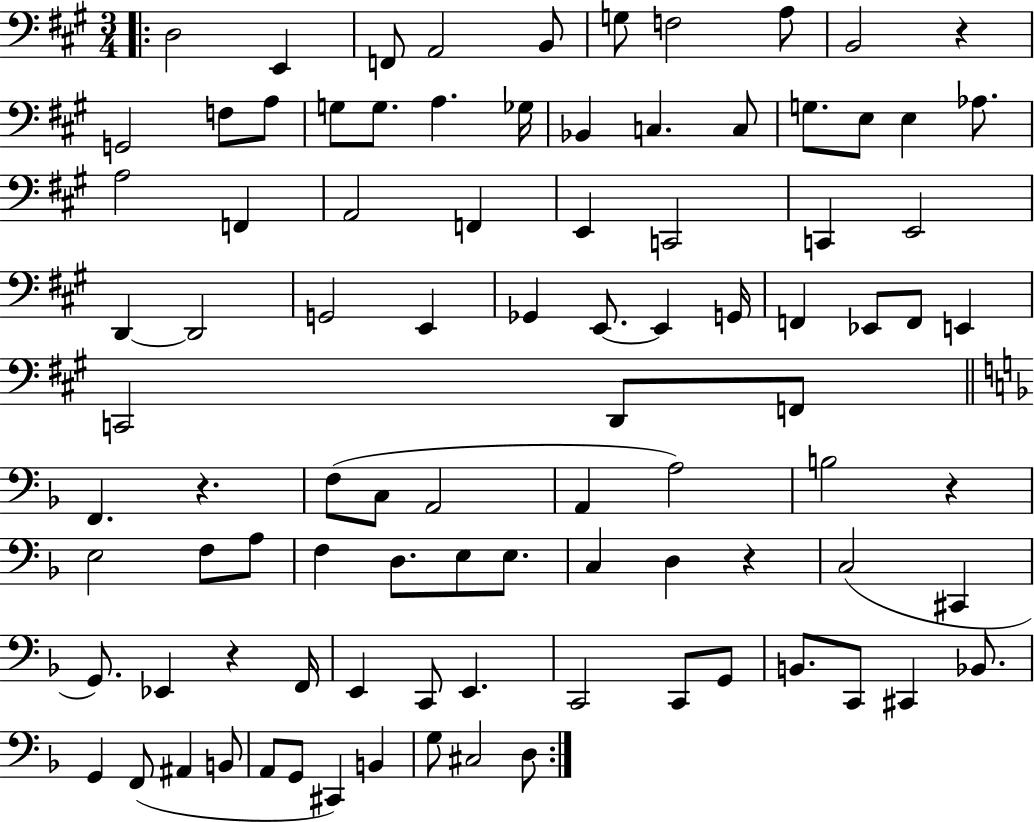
{
  \clef bass
  \numericTimeSignature
  \time 3/4
  \key a \major
  \repeat volta 2 { \bar ".|:" d2 e,4 | f,8 a,2 b,8 | g8 f2 a8 | b,2 r4 | \break g,2 f8 a8 | g8 g8. a4. ges16 | bes,4 c4. c8 | g8. e8 e4 aes8. | \break a2 f,4 | a,2 f,4 | e,4 c,2 | c,4 e,2 | \break d,4~ d,2 | g,2 e,4 | ges,4 e,8.~ e,4 g,16 | f,4 ees,8 f,8 e,4 | \break c,2 d,8 f,8 | \bar "||" \break \key f \major f,4. r4. | f8( c8 a,2 | a,4 a2) | b2 r4 | \break e2 f8 a8 | f4 d8. e8 e8. | c4 d4 r4 | c2( cis,4 | \break g,8.) ees,4 r4 f,16 | e,4 c,8 e,4. | c,2 c,8 g,8 | b,8. c,8 cis,4 bes,8. | \break g,4 f,8( ais,4 b,8 | a,8 g,8 cis,4) b,4 | g8 cis2 d8 | }
}